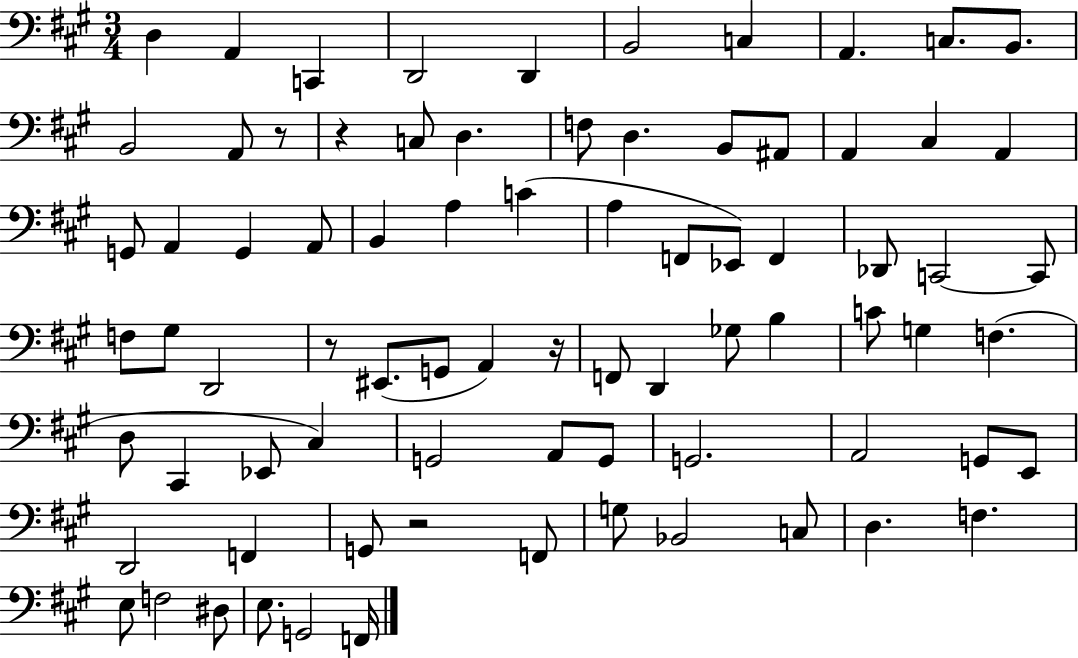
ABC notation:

X:1
T:
M:3/4
L:1/8
K:A clef=bass
D,2 A,,2 =C,,2 | D,,4 D,,2 | B,,4 =C,2 | A,,3 =C,3/2 B,,3/2 |
B,,4 A,, z | z2 =C, D,3 | =F, D,3 B,, ^A,, | A,,2 C,2 A,,2 |
=G,, A,,2 =G,,2 A,, | B,,2 A,2 (=C2 | A,2 =F,, _E,,) =F,,2 | _D,, =C,,4- =C,, |
=F, G, D,,4 | z (^E,,3/2 =G,, A,,2) z/2 | =F,, D,,2 _G, B,2 | =C =G,2 (=F,3 |
D, C,,2 _E,, C,2) | =G,,4 A,, =G,, | =G,,6 | A,,4 =G,, E,, |
D,,4 =F,,2 | =G,, z4 =F,, | =G, _B,,4 =C, | D,3 =F,3 |
E, =F,4 ^D, | E,3/2 =G,,4 =F,,/2 |]